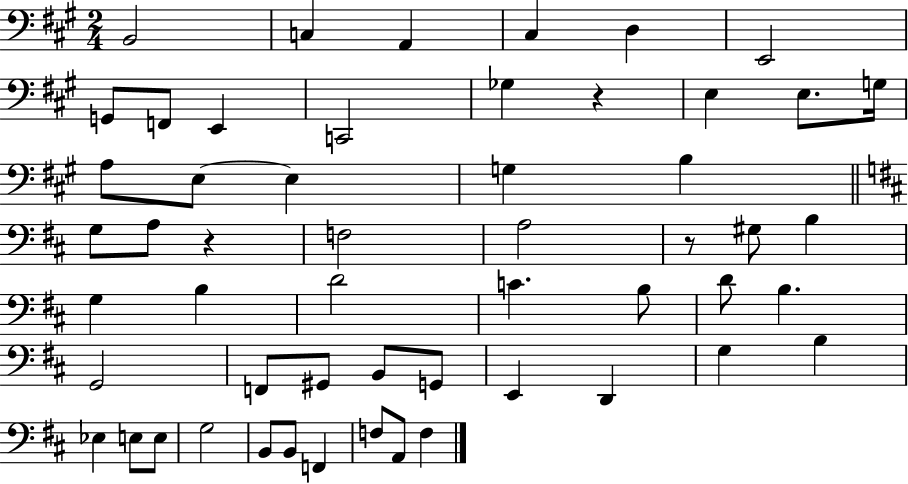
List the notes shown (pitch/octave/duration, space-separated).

B2/h C3/q A2/q C#3/q D3/q E2/h G2/e F2/e E2/q C2/h Gb3/q R/q E3/q E3/e. G3/s A3/e E3/e E3/q G3/q B3/q G3/e A3/e R/q F3/h A3/h R/e G#3/e B3/q G3/q B3/q D4/h C4/q. B3/e D4/e B3/q. G2/h F2/e G#2/e B2/e G2/e E2/q D2/q G3/q B3/q Eb3/q E3/e E3/e G3/h B2/e B2/e F2/q F3/e A2/e F3/q